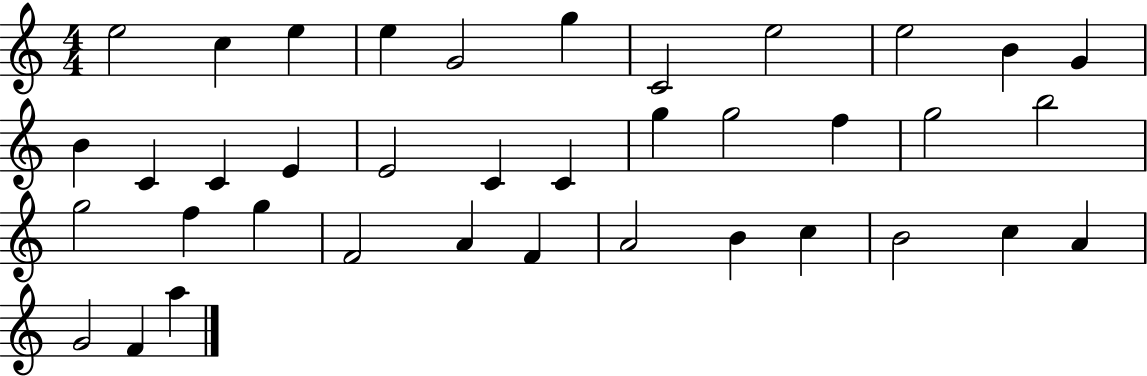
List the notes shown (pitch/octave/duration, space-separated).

E5/h C5/q E5/q E5/q G4/h G5/q C4/h E5/h E5/h B4/q G4/q B4/q C4/q C4/q E4/q E4/h C4/q C4/q G5/q G5/h F5/q G5/h B5/h G5/h F5/q G5/q F4/h A4/q F4/q A4/h B4/q C5/q B4/h C5/q A4/q G4/h F4/q A5/q